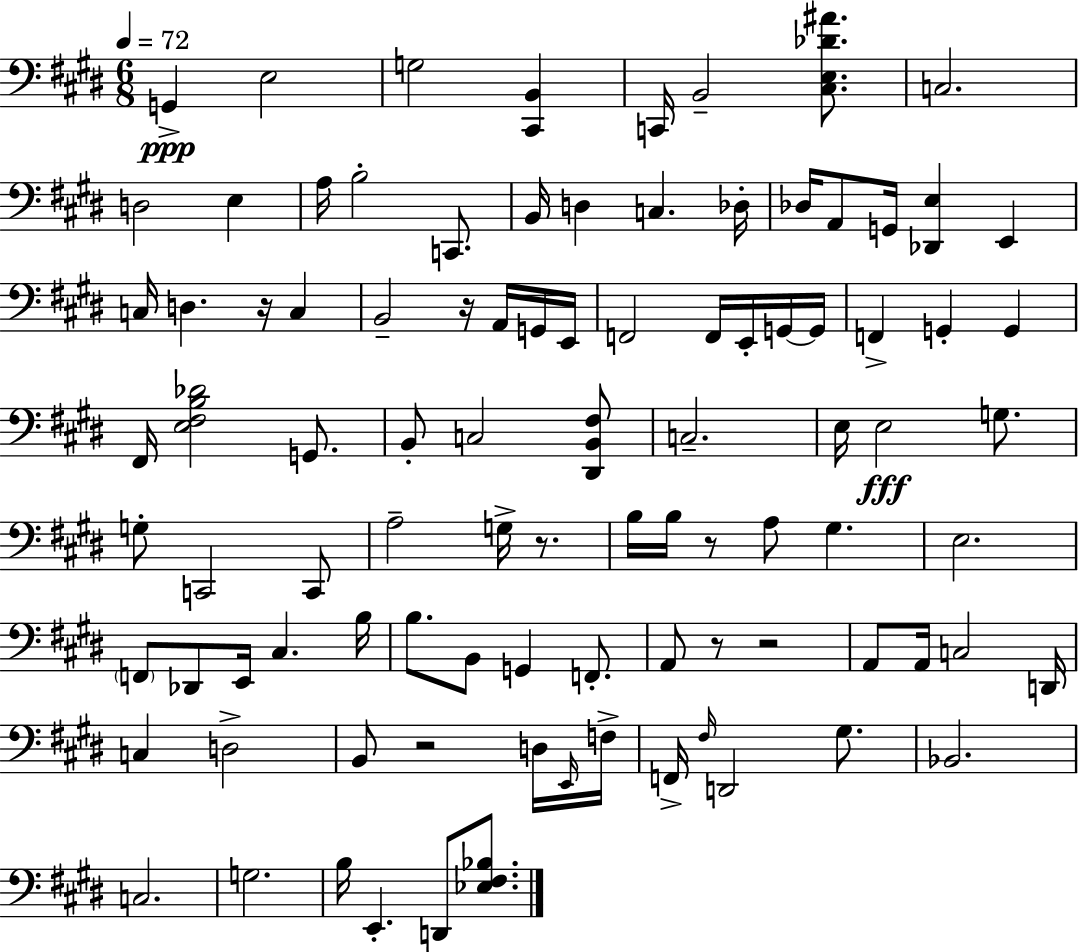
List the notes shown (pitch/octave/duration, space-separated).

G2/q E3/h G3/h [C#2,B2]/q C2/s B2/h [C#3,E3,Db4,A#4]/e. C3/h. D3/h E3/q A3/s B3/h C2/e. B2/s D3/q C3/q. Db3/s Db3/s A2/e G2/s [Db2,E3]/q E2/q C3/s D3/q. R/s C3/q B2/h R/s A2/s G2/s E2/s F2/h F2/s E2/s G2/s G2/s F2/q G2/q G2/q F#2/s [E3,F#3,B3,Db4]/h G2/e. B2/e C3/h [D#2,B2,F#3]/e C3/h. E3/s E3/h G3/e. G3/e C2/h C2/e A3/h G3/s R/e. B3/s B3/s R/e A3/e G#3/q. E3/h. F2/e Db2/e E2/s C#3/q. B3/s B3/e. B2/e G2/q F2/e. A2/e R/e R/h A2/e A2/s C3/h D2/s C3/q D3/h B2/e R/h D3/s {E2/s} F3/s F2/s {F#3/s} D2/h G#3/e. Bb2/h. C3/h. G3/h. B3/s E2/q. D2/e [Eb3,F#3,Bb3]/e.